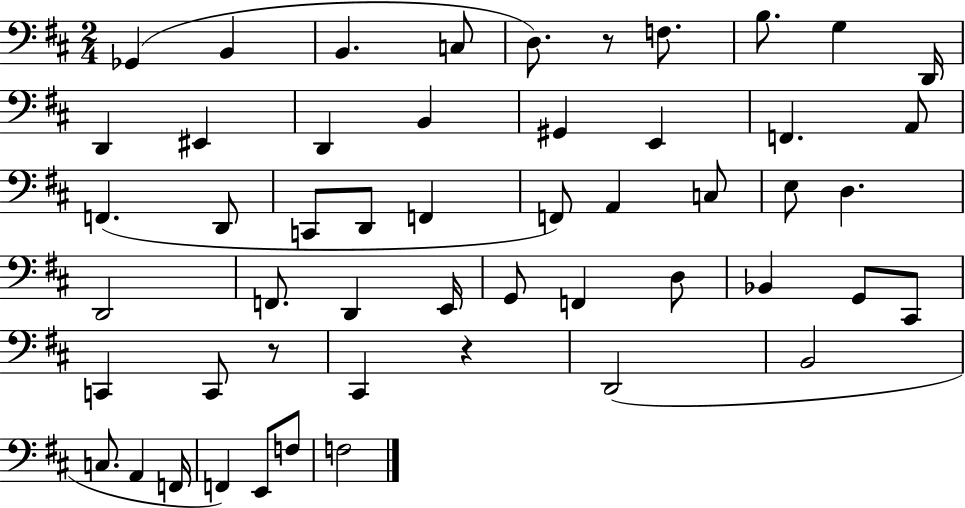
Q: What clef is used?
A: bass